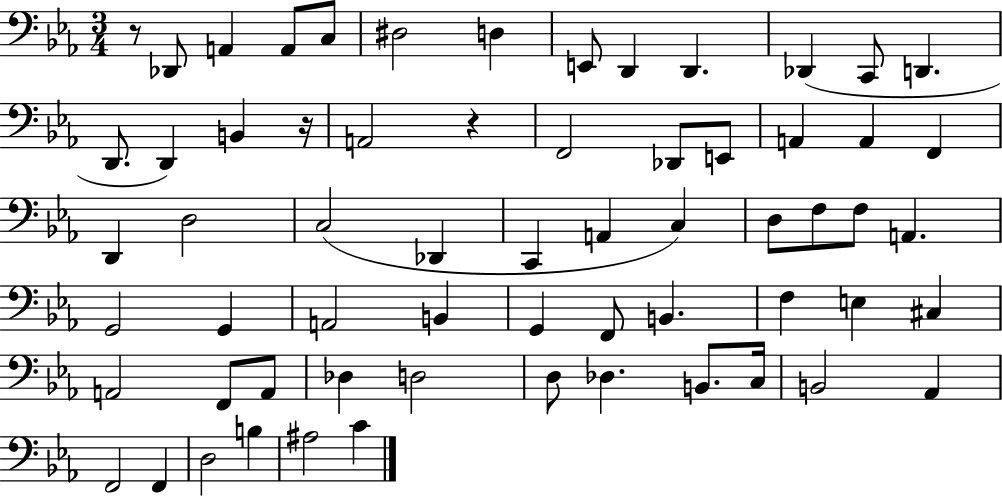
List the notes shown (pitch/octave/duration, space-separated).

R/e Db2/e A2/q A2/e C3/e D#3/h D3/q E2/e D2/q D2/q. Db2/q C2/e D2/q. D2/e. D2/q B2/q R/s A2/h R/q F2/h Db2/e E2/e A2/q A2/q F2/q D2/q D3/h C3/h Db2/q C2/q A2/q C3/q D3/e F3/e F3/e A2/q. G2/h G2/q A2/h B2/q G2/q F2/e B2/q. F3/q E3/q C#3/q A2/h F2/e A2/e Db3/q D3/h D3/e Db3/q. B2/e. C3/s B2/h Ab2/q F2/h F2/q D3/h B3/q A#3/h C4/q